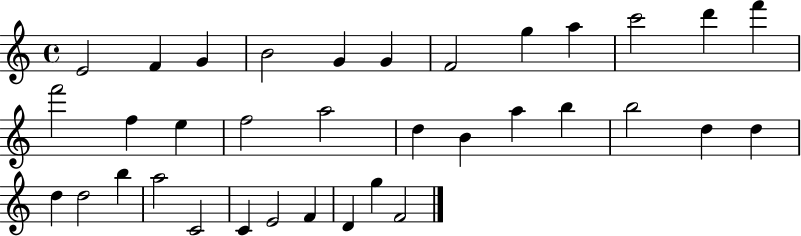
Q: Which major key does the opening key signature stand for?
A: C major